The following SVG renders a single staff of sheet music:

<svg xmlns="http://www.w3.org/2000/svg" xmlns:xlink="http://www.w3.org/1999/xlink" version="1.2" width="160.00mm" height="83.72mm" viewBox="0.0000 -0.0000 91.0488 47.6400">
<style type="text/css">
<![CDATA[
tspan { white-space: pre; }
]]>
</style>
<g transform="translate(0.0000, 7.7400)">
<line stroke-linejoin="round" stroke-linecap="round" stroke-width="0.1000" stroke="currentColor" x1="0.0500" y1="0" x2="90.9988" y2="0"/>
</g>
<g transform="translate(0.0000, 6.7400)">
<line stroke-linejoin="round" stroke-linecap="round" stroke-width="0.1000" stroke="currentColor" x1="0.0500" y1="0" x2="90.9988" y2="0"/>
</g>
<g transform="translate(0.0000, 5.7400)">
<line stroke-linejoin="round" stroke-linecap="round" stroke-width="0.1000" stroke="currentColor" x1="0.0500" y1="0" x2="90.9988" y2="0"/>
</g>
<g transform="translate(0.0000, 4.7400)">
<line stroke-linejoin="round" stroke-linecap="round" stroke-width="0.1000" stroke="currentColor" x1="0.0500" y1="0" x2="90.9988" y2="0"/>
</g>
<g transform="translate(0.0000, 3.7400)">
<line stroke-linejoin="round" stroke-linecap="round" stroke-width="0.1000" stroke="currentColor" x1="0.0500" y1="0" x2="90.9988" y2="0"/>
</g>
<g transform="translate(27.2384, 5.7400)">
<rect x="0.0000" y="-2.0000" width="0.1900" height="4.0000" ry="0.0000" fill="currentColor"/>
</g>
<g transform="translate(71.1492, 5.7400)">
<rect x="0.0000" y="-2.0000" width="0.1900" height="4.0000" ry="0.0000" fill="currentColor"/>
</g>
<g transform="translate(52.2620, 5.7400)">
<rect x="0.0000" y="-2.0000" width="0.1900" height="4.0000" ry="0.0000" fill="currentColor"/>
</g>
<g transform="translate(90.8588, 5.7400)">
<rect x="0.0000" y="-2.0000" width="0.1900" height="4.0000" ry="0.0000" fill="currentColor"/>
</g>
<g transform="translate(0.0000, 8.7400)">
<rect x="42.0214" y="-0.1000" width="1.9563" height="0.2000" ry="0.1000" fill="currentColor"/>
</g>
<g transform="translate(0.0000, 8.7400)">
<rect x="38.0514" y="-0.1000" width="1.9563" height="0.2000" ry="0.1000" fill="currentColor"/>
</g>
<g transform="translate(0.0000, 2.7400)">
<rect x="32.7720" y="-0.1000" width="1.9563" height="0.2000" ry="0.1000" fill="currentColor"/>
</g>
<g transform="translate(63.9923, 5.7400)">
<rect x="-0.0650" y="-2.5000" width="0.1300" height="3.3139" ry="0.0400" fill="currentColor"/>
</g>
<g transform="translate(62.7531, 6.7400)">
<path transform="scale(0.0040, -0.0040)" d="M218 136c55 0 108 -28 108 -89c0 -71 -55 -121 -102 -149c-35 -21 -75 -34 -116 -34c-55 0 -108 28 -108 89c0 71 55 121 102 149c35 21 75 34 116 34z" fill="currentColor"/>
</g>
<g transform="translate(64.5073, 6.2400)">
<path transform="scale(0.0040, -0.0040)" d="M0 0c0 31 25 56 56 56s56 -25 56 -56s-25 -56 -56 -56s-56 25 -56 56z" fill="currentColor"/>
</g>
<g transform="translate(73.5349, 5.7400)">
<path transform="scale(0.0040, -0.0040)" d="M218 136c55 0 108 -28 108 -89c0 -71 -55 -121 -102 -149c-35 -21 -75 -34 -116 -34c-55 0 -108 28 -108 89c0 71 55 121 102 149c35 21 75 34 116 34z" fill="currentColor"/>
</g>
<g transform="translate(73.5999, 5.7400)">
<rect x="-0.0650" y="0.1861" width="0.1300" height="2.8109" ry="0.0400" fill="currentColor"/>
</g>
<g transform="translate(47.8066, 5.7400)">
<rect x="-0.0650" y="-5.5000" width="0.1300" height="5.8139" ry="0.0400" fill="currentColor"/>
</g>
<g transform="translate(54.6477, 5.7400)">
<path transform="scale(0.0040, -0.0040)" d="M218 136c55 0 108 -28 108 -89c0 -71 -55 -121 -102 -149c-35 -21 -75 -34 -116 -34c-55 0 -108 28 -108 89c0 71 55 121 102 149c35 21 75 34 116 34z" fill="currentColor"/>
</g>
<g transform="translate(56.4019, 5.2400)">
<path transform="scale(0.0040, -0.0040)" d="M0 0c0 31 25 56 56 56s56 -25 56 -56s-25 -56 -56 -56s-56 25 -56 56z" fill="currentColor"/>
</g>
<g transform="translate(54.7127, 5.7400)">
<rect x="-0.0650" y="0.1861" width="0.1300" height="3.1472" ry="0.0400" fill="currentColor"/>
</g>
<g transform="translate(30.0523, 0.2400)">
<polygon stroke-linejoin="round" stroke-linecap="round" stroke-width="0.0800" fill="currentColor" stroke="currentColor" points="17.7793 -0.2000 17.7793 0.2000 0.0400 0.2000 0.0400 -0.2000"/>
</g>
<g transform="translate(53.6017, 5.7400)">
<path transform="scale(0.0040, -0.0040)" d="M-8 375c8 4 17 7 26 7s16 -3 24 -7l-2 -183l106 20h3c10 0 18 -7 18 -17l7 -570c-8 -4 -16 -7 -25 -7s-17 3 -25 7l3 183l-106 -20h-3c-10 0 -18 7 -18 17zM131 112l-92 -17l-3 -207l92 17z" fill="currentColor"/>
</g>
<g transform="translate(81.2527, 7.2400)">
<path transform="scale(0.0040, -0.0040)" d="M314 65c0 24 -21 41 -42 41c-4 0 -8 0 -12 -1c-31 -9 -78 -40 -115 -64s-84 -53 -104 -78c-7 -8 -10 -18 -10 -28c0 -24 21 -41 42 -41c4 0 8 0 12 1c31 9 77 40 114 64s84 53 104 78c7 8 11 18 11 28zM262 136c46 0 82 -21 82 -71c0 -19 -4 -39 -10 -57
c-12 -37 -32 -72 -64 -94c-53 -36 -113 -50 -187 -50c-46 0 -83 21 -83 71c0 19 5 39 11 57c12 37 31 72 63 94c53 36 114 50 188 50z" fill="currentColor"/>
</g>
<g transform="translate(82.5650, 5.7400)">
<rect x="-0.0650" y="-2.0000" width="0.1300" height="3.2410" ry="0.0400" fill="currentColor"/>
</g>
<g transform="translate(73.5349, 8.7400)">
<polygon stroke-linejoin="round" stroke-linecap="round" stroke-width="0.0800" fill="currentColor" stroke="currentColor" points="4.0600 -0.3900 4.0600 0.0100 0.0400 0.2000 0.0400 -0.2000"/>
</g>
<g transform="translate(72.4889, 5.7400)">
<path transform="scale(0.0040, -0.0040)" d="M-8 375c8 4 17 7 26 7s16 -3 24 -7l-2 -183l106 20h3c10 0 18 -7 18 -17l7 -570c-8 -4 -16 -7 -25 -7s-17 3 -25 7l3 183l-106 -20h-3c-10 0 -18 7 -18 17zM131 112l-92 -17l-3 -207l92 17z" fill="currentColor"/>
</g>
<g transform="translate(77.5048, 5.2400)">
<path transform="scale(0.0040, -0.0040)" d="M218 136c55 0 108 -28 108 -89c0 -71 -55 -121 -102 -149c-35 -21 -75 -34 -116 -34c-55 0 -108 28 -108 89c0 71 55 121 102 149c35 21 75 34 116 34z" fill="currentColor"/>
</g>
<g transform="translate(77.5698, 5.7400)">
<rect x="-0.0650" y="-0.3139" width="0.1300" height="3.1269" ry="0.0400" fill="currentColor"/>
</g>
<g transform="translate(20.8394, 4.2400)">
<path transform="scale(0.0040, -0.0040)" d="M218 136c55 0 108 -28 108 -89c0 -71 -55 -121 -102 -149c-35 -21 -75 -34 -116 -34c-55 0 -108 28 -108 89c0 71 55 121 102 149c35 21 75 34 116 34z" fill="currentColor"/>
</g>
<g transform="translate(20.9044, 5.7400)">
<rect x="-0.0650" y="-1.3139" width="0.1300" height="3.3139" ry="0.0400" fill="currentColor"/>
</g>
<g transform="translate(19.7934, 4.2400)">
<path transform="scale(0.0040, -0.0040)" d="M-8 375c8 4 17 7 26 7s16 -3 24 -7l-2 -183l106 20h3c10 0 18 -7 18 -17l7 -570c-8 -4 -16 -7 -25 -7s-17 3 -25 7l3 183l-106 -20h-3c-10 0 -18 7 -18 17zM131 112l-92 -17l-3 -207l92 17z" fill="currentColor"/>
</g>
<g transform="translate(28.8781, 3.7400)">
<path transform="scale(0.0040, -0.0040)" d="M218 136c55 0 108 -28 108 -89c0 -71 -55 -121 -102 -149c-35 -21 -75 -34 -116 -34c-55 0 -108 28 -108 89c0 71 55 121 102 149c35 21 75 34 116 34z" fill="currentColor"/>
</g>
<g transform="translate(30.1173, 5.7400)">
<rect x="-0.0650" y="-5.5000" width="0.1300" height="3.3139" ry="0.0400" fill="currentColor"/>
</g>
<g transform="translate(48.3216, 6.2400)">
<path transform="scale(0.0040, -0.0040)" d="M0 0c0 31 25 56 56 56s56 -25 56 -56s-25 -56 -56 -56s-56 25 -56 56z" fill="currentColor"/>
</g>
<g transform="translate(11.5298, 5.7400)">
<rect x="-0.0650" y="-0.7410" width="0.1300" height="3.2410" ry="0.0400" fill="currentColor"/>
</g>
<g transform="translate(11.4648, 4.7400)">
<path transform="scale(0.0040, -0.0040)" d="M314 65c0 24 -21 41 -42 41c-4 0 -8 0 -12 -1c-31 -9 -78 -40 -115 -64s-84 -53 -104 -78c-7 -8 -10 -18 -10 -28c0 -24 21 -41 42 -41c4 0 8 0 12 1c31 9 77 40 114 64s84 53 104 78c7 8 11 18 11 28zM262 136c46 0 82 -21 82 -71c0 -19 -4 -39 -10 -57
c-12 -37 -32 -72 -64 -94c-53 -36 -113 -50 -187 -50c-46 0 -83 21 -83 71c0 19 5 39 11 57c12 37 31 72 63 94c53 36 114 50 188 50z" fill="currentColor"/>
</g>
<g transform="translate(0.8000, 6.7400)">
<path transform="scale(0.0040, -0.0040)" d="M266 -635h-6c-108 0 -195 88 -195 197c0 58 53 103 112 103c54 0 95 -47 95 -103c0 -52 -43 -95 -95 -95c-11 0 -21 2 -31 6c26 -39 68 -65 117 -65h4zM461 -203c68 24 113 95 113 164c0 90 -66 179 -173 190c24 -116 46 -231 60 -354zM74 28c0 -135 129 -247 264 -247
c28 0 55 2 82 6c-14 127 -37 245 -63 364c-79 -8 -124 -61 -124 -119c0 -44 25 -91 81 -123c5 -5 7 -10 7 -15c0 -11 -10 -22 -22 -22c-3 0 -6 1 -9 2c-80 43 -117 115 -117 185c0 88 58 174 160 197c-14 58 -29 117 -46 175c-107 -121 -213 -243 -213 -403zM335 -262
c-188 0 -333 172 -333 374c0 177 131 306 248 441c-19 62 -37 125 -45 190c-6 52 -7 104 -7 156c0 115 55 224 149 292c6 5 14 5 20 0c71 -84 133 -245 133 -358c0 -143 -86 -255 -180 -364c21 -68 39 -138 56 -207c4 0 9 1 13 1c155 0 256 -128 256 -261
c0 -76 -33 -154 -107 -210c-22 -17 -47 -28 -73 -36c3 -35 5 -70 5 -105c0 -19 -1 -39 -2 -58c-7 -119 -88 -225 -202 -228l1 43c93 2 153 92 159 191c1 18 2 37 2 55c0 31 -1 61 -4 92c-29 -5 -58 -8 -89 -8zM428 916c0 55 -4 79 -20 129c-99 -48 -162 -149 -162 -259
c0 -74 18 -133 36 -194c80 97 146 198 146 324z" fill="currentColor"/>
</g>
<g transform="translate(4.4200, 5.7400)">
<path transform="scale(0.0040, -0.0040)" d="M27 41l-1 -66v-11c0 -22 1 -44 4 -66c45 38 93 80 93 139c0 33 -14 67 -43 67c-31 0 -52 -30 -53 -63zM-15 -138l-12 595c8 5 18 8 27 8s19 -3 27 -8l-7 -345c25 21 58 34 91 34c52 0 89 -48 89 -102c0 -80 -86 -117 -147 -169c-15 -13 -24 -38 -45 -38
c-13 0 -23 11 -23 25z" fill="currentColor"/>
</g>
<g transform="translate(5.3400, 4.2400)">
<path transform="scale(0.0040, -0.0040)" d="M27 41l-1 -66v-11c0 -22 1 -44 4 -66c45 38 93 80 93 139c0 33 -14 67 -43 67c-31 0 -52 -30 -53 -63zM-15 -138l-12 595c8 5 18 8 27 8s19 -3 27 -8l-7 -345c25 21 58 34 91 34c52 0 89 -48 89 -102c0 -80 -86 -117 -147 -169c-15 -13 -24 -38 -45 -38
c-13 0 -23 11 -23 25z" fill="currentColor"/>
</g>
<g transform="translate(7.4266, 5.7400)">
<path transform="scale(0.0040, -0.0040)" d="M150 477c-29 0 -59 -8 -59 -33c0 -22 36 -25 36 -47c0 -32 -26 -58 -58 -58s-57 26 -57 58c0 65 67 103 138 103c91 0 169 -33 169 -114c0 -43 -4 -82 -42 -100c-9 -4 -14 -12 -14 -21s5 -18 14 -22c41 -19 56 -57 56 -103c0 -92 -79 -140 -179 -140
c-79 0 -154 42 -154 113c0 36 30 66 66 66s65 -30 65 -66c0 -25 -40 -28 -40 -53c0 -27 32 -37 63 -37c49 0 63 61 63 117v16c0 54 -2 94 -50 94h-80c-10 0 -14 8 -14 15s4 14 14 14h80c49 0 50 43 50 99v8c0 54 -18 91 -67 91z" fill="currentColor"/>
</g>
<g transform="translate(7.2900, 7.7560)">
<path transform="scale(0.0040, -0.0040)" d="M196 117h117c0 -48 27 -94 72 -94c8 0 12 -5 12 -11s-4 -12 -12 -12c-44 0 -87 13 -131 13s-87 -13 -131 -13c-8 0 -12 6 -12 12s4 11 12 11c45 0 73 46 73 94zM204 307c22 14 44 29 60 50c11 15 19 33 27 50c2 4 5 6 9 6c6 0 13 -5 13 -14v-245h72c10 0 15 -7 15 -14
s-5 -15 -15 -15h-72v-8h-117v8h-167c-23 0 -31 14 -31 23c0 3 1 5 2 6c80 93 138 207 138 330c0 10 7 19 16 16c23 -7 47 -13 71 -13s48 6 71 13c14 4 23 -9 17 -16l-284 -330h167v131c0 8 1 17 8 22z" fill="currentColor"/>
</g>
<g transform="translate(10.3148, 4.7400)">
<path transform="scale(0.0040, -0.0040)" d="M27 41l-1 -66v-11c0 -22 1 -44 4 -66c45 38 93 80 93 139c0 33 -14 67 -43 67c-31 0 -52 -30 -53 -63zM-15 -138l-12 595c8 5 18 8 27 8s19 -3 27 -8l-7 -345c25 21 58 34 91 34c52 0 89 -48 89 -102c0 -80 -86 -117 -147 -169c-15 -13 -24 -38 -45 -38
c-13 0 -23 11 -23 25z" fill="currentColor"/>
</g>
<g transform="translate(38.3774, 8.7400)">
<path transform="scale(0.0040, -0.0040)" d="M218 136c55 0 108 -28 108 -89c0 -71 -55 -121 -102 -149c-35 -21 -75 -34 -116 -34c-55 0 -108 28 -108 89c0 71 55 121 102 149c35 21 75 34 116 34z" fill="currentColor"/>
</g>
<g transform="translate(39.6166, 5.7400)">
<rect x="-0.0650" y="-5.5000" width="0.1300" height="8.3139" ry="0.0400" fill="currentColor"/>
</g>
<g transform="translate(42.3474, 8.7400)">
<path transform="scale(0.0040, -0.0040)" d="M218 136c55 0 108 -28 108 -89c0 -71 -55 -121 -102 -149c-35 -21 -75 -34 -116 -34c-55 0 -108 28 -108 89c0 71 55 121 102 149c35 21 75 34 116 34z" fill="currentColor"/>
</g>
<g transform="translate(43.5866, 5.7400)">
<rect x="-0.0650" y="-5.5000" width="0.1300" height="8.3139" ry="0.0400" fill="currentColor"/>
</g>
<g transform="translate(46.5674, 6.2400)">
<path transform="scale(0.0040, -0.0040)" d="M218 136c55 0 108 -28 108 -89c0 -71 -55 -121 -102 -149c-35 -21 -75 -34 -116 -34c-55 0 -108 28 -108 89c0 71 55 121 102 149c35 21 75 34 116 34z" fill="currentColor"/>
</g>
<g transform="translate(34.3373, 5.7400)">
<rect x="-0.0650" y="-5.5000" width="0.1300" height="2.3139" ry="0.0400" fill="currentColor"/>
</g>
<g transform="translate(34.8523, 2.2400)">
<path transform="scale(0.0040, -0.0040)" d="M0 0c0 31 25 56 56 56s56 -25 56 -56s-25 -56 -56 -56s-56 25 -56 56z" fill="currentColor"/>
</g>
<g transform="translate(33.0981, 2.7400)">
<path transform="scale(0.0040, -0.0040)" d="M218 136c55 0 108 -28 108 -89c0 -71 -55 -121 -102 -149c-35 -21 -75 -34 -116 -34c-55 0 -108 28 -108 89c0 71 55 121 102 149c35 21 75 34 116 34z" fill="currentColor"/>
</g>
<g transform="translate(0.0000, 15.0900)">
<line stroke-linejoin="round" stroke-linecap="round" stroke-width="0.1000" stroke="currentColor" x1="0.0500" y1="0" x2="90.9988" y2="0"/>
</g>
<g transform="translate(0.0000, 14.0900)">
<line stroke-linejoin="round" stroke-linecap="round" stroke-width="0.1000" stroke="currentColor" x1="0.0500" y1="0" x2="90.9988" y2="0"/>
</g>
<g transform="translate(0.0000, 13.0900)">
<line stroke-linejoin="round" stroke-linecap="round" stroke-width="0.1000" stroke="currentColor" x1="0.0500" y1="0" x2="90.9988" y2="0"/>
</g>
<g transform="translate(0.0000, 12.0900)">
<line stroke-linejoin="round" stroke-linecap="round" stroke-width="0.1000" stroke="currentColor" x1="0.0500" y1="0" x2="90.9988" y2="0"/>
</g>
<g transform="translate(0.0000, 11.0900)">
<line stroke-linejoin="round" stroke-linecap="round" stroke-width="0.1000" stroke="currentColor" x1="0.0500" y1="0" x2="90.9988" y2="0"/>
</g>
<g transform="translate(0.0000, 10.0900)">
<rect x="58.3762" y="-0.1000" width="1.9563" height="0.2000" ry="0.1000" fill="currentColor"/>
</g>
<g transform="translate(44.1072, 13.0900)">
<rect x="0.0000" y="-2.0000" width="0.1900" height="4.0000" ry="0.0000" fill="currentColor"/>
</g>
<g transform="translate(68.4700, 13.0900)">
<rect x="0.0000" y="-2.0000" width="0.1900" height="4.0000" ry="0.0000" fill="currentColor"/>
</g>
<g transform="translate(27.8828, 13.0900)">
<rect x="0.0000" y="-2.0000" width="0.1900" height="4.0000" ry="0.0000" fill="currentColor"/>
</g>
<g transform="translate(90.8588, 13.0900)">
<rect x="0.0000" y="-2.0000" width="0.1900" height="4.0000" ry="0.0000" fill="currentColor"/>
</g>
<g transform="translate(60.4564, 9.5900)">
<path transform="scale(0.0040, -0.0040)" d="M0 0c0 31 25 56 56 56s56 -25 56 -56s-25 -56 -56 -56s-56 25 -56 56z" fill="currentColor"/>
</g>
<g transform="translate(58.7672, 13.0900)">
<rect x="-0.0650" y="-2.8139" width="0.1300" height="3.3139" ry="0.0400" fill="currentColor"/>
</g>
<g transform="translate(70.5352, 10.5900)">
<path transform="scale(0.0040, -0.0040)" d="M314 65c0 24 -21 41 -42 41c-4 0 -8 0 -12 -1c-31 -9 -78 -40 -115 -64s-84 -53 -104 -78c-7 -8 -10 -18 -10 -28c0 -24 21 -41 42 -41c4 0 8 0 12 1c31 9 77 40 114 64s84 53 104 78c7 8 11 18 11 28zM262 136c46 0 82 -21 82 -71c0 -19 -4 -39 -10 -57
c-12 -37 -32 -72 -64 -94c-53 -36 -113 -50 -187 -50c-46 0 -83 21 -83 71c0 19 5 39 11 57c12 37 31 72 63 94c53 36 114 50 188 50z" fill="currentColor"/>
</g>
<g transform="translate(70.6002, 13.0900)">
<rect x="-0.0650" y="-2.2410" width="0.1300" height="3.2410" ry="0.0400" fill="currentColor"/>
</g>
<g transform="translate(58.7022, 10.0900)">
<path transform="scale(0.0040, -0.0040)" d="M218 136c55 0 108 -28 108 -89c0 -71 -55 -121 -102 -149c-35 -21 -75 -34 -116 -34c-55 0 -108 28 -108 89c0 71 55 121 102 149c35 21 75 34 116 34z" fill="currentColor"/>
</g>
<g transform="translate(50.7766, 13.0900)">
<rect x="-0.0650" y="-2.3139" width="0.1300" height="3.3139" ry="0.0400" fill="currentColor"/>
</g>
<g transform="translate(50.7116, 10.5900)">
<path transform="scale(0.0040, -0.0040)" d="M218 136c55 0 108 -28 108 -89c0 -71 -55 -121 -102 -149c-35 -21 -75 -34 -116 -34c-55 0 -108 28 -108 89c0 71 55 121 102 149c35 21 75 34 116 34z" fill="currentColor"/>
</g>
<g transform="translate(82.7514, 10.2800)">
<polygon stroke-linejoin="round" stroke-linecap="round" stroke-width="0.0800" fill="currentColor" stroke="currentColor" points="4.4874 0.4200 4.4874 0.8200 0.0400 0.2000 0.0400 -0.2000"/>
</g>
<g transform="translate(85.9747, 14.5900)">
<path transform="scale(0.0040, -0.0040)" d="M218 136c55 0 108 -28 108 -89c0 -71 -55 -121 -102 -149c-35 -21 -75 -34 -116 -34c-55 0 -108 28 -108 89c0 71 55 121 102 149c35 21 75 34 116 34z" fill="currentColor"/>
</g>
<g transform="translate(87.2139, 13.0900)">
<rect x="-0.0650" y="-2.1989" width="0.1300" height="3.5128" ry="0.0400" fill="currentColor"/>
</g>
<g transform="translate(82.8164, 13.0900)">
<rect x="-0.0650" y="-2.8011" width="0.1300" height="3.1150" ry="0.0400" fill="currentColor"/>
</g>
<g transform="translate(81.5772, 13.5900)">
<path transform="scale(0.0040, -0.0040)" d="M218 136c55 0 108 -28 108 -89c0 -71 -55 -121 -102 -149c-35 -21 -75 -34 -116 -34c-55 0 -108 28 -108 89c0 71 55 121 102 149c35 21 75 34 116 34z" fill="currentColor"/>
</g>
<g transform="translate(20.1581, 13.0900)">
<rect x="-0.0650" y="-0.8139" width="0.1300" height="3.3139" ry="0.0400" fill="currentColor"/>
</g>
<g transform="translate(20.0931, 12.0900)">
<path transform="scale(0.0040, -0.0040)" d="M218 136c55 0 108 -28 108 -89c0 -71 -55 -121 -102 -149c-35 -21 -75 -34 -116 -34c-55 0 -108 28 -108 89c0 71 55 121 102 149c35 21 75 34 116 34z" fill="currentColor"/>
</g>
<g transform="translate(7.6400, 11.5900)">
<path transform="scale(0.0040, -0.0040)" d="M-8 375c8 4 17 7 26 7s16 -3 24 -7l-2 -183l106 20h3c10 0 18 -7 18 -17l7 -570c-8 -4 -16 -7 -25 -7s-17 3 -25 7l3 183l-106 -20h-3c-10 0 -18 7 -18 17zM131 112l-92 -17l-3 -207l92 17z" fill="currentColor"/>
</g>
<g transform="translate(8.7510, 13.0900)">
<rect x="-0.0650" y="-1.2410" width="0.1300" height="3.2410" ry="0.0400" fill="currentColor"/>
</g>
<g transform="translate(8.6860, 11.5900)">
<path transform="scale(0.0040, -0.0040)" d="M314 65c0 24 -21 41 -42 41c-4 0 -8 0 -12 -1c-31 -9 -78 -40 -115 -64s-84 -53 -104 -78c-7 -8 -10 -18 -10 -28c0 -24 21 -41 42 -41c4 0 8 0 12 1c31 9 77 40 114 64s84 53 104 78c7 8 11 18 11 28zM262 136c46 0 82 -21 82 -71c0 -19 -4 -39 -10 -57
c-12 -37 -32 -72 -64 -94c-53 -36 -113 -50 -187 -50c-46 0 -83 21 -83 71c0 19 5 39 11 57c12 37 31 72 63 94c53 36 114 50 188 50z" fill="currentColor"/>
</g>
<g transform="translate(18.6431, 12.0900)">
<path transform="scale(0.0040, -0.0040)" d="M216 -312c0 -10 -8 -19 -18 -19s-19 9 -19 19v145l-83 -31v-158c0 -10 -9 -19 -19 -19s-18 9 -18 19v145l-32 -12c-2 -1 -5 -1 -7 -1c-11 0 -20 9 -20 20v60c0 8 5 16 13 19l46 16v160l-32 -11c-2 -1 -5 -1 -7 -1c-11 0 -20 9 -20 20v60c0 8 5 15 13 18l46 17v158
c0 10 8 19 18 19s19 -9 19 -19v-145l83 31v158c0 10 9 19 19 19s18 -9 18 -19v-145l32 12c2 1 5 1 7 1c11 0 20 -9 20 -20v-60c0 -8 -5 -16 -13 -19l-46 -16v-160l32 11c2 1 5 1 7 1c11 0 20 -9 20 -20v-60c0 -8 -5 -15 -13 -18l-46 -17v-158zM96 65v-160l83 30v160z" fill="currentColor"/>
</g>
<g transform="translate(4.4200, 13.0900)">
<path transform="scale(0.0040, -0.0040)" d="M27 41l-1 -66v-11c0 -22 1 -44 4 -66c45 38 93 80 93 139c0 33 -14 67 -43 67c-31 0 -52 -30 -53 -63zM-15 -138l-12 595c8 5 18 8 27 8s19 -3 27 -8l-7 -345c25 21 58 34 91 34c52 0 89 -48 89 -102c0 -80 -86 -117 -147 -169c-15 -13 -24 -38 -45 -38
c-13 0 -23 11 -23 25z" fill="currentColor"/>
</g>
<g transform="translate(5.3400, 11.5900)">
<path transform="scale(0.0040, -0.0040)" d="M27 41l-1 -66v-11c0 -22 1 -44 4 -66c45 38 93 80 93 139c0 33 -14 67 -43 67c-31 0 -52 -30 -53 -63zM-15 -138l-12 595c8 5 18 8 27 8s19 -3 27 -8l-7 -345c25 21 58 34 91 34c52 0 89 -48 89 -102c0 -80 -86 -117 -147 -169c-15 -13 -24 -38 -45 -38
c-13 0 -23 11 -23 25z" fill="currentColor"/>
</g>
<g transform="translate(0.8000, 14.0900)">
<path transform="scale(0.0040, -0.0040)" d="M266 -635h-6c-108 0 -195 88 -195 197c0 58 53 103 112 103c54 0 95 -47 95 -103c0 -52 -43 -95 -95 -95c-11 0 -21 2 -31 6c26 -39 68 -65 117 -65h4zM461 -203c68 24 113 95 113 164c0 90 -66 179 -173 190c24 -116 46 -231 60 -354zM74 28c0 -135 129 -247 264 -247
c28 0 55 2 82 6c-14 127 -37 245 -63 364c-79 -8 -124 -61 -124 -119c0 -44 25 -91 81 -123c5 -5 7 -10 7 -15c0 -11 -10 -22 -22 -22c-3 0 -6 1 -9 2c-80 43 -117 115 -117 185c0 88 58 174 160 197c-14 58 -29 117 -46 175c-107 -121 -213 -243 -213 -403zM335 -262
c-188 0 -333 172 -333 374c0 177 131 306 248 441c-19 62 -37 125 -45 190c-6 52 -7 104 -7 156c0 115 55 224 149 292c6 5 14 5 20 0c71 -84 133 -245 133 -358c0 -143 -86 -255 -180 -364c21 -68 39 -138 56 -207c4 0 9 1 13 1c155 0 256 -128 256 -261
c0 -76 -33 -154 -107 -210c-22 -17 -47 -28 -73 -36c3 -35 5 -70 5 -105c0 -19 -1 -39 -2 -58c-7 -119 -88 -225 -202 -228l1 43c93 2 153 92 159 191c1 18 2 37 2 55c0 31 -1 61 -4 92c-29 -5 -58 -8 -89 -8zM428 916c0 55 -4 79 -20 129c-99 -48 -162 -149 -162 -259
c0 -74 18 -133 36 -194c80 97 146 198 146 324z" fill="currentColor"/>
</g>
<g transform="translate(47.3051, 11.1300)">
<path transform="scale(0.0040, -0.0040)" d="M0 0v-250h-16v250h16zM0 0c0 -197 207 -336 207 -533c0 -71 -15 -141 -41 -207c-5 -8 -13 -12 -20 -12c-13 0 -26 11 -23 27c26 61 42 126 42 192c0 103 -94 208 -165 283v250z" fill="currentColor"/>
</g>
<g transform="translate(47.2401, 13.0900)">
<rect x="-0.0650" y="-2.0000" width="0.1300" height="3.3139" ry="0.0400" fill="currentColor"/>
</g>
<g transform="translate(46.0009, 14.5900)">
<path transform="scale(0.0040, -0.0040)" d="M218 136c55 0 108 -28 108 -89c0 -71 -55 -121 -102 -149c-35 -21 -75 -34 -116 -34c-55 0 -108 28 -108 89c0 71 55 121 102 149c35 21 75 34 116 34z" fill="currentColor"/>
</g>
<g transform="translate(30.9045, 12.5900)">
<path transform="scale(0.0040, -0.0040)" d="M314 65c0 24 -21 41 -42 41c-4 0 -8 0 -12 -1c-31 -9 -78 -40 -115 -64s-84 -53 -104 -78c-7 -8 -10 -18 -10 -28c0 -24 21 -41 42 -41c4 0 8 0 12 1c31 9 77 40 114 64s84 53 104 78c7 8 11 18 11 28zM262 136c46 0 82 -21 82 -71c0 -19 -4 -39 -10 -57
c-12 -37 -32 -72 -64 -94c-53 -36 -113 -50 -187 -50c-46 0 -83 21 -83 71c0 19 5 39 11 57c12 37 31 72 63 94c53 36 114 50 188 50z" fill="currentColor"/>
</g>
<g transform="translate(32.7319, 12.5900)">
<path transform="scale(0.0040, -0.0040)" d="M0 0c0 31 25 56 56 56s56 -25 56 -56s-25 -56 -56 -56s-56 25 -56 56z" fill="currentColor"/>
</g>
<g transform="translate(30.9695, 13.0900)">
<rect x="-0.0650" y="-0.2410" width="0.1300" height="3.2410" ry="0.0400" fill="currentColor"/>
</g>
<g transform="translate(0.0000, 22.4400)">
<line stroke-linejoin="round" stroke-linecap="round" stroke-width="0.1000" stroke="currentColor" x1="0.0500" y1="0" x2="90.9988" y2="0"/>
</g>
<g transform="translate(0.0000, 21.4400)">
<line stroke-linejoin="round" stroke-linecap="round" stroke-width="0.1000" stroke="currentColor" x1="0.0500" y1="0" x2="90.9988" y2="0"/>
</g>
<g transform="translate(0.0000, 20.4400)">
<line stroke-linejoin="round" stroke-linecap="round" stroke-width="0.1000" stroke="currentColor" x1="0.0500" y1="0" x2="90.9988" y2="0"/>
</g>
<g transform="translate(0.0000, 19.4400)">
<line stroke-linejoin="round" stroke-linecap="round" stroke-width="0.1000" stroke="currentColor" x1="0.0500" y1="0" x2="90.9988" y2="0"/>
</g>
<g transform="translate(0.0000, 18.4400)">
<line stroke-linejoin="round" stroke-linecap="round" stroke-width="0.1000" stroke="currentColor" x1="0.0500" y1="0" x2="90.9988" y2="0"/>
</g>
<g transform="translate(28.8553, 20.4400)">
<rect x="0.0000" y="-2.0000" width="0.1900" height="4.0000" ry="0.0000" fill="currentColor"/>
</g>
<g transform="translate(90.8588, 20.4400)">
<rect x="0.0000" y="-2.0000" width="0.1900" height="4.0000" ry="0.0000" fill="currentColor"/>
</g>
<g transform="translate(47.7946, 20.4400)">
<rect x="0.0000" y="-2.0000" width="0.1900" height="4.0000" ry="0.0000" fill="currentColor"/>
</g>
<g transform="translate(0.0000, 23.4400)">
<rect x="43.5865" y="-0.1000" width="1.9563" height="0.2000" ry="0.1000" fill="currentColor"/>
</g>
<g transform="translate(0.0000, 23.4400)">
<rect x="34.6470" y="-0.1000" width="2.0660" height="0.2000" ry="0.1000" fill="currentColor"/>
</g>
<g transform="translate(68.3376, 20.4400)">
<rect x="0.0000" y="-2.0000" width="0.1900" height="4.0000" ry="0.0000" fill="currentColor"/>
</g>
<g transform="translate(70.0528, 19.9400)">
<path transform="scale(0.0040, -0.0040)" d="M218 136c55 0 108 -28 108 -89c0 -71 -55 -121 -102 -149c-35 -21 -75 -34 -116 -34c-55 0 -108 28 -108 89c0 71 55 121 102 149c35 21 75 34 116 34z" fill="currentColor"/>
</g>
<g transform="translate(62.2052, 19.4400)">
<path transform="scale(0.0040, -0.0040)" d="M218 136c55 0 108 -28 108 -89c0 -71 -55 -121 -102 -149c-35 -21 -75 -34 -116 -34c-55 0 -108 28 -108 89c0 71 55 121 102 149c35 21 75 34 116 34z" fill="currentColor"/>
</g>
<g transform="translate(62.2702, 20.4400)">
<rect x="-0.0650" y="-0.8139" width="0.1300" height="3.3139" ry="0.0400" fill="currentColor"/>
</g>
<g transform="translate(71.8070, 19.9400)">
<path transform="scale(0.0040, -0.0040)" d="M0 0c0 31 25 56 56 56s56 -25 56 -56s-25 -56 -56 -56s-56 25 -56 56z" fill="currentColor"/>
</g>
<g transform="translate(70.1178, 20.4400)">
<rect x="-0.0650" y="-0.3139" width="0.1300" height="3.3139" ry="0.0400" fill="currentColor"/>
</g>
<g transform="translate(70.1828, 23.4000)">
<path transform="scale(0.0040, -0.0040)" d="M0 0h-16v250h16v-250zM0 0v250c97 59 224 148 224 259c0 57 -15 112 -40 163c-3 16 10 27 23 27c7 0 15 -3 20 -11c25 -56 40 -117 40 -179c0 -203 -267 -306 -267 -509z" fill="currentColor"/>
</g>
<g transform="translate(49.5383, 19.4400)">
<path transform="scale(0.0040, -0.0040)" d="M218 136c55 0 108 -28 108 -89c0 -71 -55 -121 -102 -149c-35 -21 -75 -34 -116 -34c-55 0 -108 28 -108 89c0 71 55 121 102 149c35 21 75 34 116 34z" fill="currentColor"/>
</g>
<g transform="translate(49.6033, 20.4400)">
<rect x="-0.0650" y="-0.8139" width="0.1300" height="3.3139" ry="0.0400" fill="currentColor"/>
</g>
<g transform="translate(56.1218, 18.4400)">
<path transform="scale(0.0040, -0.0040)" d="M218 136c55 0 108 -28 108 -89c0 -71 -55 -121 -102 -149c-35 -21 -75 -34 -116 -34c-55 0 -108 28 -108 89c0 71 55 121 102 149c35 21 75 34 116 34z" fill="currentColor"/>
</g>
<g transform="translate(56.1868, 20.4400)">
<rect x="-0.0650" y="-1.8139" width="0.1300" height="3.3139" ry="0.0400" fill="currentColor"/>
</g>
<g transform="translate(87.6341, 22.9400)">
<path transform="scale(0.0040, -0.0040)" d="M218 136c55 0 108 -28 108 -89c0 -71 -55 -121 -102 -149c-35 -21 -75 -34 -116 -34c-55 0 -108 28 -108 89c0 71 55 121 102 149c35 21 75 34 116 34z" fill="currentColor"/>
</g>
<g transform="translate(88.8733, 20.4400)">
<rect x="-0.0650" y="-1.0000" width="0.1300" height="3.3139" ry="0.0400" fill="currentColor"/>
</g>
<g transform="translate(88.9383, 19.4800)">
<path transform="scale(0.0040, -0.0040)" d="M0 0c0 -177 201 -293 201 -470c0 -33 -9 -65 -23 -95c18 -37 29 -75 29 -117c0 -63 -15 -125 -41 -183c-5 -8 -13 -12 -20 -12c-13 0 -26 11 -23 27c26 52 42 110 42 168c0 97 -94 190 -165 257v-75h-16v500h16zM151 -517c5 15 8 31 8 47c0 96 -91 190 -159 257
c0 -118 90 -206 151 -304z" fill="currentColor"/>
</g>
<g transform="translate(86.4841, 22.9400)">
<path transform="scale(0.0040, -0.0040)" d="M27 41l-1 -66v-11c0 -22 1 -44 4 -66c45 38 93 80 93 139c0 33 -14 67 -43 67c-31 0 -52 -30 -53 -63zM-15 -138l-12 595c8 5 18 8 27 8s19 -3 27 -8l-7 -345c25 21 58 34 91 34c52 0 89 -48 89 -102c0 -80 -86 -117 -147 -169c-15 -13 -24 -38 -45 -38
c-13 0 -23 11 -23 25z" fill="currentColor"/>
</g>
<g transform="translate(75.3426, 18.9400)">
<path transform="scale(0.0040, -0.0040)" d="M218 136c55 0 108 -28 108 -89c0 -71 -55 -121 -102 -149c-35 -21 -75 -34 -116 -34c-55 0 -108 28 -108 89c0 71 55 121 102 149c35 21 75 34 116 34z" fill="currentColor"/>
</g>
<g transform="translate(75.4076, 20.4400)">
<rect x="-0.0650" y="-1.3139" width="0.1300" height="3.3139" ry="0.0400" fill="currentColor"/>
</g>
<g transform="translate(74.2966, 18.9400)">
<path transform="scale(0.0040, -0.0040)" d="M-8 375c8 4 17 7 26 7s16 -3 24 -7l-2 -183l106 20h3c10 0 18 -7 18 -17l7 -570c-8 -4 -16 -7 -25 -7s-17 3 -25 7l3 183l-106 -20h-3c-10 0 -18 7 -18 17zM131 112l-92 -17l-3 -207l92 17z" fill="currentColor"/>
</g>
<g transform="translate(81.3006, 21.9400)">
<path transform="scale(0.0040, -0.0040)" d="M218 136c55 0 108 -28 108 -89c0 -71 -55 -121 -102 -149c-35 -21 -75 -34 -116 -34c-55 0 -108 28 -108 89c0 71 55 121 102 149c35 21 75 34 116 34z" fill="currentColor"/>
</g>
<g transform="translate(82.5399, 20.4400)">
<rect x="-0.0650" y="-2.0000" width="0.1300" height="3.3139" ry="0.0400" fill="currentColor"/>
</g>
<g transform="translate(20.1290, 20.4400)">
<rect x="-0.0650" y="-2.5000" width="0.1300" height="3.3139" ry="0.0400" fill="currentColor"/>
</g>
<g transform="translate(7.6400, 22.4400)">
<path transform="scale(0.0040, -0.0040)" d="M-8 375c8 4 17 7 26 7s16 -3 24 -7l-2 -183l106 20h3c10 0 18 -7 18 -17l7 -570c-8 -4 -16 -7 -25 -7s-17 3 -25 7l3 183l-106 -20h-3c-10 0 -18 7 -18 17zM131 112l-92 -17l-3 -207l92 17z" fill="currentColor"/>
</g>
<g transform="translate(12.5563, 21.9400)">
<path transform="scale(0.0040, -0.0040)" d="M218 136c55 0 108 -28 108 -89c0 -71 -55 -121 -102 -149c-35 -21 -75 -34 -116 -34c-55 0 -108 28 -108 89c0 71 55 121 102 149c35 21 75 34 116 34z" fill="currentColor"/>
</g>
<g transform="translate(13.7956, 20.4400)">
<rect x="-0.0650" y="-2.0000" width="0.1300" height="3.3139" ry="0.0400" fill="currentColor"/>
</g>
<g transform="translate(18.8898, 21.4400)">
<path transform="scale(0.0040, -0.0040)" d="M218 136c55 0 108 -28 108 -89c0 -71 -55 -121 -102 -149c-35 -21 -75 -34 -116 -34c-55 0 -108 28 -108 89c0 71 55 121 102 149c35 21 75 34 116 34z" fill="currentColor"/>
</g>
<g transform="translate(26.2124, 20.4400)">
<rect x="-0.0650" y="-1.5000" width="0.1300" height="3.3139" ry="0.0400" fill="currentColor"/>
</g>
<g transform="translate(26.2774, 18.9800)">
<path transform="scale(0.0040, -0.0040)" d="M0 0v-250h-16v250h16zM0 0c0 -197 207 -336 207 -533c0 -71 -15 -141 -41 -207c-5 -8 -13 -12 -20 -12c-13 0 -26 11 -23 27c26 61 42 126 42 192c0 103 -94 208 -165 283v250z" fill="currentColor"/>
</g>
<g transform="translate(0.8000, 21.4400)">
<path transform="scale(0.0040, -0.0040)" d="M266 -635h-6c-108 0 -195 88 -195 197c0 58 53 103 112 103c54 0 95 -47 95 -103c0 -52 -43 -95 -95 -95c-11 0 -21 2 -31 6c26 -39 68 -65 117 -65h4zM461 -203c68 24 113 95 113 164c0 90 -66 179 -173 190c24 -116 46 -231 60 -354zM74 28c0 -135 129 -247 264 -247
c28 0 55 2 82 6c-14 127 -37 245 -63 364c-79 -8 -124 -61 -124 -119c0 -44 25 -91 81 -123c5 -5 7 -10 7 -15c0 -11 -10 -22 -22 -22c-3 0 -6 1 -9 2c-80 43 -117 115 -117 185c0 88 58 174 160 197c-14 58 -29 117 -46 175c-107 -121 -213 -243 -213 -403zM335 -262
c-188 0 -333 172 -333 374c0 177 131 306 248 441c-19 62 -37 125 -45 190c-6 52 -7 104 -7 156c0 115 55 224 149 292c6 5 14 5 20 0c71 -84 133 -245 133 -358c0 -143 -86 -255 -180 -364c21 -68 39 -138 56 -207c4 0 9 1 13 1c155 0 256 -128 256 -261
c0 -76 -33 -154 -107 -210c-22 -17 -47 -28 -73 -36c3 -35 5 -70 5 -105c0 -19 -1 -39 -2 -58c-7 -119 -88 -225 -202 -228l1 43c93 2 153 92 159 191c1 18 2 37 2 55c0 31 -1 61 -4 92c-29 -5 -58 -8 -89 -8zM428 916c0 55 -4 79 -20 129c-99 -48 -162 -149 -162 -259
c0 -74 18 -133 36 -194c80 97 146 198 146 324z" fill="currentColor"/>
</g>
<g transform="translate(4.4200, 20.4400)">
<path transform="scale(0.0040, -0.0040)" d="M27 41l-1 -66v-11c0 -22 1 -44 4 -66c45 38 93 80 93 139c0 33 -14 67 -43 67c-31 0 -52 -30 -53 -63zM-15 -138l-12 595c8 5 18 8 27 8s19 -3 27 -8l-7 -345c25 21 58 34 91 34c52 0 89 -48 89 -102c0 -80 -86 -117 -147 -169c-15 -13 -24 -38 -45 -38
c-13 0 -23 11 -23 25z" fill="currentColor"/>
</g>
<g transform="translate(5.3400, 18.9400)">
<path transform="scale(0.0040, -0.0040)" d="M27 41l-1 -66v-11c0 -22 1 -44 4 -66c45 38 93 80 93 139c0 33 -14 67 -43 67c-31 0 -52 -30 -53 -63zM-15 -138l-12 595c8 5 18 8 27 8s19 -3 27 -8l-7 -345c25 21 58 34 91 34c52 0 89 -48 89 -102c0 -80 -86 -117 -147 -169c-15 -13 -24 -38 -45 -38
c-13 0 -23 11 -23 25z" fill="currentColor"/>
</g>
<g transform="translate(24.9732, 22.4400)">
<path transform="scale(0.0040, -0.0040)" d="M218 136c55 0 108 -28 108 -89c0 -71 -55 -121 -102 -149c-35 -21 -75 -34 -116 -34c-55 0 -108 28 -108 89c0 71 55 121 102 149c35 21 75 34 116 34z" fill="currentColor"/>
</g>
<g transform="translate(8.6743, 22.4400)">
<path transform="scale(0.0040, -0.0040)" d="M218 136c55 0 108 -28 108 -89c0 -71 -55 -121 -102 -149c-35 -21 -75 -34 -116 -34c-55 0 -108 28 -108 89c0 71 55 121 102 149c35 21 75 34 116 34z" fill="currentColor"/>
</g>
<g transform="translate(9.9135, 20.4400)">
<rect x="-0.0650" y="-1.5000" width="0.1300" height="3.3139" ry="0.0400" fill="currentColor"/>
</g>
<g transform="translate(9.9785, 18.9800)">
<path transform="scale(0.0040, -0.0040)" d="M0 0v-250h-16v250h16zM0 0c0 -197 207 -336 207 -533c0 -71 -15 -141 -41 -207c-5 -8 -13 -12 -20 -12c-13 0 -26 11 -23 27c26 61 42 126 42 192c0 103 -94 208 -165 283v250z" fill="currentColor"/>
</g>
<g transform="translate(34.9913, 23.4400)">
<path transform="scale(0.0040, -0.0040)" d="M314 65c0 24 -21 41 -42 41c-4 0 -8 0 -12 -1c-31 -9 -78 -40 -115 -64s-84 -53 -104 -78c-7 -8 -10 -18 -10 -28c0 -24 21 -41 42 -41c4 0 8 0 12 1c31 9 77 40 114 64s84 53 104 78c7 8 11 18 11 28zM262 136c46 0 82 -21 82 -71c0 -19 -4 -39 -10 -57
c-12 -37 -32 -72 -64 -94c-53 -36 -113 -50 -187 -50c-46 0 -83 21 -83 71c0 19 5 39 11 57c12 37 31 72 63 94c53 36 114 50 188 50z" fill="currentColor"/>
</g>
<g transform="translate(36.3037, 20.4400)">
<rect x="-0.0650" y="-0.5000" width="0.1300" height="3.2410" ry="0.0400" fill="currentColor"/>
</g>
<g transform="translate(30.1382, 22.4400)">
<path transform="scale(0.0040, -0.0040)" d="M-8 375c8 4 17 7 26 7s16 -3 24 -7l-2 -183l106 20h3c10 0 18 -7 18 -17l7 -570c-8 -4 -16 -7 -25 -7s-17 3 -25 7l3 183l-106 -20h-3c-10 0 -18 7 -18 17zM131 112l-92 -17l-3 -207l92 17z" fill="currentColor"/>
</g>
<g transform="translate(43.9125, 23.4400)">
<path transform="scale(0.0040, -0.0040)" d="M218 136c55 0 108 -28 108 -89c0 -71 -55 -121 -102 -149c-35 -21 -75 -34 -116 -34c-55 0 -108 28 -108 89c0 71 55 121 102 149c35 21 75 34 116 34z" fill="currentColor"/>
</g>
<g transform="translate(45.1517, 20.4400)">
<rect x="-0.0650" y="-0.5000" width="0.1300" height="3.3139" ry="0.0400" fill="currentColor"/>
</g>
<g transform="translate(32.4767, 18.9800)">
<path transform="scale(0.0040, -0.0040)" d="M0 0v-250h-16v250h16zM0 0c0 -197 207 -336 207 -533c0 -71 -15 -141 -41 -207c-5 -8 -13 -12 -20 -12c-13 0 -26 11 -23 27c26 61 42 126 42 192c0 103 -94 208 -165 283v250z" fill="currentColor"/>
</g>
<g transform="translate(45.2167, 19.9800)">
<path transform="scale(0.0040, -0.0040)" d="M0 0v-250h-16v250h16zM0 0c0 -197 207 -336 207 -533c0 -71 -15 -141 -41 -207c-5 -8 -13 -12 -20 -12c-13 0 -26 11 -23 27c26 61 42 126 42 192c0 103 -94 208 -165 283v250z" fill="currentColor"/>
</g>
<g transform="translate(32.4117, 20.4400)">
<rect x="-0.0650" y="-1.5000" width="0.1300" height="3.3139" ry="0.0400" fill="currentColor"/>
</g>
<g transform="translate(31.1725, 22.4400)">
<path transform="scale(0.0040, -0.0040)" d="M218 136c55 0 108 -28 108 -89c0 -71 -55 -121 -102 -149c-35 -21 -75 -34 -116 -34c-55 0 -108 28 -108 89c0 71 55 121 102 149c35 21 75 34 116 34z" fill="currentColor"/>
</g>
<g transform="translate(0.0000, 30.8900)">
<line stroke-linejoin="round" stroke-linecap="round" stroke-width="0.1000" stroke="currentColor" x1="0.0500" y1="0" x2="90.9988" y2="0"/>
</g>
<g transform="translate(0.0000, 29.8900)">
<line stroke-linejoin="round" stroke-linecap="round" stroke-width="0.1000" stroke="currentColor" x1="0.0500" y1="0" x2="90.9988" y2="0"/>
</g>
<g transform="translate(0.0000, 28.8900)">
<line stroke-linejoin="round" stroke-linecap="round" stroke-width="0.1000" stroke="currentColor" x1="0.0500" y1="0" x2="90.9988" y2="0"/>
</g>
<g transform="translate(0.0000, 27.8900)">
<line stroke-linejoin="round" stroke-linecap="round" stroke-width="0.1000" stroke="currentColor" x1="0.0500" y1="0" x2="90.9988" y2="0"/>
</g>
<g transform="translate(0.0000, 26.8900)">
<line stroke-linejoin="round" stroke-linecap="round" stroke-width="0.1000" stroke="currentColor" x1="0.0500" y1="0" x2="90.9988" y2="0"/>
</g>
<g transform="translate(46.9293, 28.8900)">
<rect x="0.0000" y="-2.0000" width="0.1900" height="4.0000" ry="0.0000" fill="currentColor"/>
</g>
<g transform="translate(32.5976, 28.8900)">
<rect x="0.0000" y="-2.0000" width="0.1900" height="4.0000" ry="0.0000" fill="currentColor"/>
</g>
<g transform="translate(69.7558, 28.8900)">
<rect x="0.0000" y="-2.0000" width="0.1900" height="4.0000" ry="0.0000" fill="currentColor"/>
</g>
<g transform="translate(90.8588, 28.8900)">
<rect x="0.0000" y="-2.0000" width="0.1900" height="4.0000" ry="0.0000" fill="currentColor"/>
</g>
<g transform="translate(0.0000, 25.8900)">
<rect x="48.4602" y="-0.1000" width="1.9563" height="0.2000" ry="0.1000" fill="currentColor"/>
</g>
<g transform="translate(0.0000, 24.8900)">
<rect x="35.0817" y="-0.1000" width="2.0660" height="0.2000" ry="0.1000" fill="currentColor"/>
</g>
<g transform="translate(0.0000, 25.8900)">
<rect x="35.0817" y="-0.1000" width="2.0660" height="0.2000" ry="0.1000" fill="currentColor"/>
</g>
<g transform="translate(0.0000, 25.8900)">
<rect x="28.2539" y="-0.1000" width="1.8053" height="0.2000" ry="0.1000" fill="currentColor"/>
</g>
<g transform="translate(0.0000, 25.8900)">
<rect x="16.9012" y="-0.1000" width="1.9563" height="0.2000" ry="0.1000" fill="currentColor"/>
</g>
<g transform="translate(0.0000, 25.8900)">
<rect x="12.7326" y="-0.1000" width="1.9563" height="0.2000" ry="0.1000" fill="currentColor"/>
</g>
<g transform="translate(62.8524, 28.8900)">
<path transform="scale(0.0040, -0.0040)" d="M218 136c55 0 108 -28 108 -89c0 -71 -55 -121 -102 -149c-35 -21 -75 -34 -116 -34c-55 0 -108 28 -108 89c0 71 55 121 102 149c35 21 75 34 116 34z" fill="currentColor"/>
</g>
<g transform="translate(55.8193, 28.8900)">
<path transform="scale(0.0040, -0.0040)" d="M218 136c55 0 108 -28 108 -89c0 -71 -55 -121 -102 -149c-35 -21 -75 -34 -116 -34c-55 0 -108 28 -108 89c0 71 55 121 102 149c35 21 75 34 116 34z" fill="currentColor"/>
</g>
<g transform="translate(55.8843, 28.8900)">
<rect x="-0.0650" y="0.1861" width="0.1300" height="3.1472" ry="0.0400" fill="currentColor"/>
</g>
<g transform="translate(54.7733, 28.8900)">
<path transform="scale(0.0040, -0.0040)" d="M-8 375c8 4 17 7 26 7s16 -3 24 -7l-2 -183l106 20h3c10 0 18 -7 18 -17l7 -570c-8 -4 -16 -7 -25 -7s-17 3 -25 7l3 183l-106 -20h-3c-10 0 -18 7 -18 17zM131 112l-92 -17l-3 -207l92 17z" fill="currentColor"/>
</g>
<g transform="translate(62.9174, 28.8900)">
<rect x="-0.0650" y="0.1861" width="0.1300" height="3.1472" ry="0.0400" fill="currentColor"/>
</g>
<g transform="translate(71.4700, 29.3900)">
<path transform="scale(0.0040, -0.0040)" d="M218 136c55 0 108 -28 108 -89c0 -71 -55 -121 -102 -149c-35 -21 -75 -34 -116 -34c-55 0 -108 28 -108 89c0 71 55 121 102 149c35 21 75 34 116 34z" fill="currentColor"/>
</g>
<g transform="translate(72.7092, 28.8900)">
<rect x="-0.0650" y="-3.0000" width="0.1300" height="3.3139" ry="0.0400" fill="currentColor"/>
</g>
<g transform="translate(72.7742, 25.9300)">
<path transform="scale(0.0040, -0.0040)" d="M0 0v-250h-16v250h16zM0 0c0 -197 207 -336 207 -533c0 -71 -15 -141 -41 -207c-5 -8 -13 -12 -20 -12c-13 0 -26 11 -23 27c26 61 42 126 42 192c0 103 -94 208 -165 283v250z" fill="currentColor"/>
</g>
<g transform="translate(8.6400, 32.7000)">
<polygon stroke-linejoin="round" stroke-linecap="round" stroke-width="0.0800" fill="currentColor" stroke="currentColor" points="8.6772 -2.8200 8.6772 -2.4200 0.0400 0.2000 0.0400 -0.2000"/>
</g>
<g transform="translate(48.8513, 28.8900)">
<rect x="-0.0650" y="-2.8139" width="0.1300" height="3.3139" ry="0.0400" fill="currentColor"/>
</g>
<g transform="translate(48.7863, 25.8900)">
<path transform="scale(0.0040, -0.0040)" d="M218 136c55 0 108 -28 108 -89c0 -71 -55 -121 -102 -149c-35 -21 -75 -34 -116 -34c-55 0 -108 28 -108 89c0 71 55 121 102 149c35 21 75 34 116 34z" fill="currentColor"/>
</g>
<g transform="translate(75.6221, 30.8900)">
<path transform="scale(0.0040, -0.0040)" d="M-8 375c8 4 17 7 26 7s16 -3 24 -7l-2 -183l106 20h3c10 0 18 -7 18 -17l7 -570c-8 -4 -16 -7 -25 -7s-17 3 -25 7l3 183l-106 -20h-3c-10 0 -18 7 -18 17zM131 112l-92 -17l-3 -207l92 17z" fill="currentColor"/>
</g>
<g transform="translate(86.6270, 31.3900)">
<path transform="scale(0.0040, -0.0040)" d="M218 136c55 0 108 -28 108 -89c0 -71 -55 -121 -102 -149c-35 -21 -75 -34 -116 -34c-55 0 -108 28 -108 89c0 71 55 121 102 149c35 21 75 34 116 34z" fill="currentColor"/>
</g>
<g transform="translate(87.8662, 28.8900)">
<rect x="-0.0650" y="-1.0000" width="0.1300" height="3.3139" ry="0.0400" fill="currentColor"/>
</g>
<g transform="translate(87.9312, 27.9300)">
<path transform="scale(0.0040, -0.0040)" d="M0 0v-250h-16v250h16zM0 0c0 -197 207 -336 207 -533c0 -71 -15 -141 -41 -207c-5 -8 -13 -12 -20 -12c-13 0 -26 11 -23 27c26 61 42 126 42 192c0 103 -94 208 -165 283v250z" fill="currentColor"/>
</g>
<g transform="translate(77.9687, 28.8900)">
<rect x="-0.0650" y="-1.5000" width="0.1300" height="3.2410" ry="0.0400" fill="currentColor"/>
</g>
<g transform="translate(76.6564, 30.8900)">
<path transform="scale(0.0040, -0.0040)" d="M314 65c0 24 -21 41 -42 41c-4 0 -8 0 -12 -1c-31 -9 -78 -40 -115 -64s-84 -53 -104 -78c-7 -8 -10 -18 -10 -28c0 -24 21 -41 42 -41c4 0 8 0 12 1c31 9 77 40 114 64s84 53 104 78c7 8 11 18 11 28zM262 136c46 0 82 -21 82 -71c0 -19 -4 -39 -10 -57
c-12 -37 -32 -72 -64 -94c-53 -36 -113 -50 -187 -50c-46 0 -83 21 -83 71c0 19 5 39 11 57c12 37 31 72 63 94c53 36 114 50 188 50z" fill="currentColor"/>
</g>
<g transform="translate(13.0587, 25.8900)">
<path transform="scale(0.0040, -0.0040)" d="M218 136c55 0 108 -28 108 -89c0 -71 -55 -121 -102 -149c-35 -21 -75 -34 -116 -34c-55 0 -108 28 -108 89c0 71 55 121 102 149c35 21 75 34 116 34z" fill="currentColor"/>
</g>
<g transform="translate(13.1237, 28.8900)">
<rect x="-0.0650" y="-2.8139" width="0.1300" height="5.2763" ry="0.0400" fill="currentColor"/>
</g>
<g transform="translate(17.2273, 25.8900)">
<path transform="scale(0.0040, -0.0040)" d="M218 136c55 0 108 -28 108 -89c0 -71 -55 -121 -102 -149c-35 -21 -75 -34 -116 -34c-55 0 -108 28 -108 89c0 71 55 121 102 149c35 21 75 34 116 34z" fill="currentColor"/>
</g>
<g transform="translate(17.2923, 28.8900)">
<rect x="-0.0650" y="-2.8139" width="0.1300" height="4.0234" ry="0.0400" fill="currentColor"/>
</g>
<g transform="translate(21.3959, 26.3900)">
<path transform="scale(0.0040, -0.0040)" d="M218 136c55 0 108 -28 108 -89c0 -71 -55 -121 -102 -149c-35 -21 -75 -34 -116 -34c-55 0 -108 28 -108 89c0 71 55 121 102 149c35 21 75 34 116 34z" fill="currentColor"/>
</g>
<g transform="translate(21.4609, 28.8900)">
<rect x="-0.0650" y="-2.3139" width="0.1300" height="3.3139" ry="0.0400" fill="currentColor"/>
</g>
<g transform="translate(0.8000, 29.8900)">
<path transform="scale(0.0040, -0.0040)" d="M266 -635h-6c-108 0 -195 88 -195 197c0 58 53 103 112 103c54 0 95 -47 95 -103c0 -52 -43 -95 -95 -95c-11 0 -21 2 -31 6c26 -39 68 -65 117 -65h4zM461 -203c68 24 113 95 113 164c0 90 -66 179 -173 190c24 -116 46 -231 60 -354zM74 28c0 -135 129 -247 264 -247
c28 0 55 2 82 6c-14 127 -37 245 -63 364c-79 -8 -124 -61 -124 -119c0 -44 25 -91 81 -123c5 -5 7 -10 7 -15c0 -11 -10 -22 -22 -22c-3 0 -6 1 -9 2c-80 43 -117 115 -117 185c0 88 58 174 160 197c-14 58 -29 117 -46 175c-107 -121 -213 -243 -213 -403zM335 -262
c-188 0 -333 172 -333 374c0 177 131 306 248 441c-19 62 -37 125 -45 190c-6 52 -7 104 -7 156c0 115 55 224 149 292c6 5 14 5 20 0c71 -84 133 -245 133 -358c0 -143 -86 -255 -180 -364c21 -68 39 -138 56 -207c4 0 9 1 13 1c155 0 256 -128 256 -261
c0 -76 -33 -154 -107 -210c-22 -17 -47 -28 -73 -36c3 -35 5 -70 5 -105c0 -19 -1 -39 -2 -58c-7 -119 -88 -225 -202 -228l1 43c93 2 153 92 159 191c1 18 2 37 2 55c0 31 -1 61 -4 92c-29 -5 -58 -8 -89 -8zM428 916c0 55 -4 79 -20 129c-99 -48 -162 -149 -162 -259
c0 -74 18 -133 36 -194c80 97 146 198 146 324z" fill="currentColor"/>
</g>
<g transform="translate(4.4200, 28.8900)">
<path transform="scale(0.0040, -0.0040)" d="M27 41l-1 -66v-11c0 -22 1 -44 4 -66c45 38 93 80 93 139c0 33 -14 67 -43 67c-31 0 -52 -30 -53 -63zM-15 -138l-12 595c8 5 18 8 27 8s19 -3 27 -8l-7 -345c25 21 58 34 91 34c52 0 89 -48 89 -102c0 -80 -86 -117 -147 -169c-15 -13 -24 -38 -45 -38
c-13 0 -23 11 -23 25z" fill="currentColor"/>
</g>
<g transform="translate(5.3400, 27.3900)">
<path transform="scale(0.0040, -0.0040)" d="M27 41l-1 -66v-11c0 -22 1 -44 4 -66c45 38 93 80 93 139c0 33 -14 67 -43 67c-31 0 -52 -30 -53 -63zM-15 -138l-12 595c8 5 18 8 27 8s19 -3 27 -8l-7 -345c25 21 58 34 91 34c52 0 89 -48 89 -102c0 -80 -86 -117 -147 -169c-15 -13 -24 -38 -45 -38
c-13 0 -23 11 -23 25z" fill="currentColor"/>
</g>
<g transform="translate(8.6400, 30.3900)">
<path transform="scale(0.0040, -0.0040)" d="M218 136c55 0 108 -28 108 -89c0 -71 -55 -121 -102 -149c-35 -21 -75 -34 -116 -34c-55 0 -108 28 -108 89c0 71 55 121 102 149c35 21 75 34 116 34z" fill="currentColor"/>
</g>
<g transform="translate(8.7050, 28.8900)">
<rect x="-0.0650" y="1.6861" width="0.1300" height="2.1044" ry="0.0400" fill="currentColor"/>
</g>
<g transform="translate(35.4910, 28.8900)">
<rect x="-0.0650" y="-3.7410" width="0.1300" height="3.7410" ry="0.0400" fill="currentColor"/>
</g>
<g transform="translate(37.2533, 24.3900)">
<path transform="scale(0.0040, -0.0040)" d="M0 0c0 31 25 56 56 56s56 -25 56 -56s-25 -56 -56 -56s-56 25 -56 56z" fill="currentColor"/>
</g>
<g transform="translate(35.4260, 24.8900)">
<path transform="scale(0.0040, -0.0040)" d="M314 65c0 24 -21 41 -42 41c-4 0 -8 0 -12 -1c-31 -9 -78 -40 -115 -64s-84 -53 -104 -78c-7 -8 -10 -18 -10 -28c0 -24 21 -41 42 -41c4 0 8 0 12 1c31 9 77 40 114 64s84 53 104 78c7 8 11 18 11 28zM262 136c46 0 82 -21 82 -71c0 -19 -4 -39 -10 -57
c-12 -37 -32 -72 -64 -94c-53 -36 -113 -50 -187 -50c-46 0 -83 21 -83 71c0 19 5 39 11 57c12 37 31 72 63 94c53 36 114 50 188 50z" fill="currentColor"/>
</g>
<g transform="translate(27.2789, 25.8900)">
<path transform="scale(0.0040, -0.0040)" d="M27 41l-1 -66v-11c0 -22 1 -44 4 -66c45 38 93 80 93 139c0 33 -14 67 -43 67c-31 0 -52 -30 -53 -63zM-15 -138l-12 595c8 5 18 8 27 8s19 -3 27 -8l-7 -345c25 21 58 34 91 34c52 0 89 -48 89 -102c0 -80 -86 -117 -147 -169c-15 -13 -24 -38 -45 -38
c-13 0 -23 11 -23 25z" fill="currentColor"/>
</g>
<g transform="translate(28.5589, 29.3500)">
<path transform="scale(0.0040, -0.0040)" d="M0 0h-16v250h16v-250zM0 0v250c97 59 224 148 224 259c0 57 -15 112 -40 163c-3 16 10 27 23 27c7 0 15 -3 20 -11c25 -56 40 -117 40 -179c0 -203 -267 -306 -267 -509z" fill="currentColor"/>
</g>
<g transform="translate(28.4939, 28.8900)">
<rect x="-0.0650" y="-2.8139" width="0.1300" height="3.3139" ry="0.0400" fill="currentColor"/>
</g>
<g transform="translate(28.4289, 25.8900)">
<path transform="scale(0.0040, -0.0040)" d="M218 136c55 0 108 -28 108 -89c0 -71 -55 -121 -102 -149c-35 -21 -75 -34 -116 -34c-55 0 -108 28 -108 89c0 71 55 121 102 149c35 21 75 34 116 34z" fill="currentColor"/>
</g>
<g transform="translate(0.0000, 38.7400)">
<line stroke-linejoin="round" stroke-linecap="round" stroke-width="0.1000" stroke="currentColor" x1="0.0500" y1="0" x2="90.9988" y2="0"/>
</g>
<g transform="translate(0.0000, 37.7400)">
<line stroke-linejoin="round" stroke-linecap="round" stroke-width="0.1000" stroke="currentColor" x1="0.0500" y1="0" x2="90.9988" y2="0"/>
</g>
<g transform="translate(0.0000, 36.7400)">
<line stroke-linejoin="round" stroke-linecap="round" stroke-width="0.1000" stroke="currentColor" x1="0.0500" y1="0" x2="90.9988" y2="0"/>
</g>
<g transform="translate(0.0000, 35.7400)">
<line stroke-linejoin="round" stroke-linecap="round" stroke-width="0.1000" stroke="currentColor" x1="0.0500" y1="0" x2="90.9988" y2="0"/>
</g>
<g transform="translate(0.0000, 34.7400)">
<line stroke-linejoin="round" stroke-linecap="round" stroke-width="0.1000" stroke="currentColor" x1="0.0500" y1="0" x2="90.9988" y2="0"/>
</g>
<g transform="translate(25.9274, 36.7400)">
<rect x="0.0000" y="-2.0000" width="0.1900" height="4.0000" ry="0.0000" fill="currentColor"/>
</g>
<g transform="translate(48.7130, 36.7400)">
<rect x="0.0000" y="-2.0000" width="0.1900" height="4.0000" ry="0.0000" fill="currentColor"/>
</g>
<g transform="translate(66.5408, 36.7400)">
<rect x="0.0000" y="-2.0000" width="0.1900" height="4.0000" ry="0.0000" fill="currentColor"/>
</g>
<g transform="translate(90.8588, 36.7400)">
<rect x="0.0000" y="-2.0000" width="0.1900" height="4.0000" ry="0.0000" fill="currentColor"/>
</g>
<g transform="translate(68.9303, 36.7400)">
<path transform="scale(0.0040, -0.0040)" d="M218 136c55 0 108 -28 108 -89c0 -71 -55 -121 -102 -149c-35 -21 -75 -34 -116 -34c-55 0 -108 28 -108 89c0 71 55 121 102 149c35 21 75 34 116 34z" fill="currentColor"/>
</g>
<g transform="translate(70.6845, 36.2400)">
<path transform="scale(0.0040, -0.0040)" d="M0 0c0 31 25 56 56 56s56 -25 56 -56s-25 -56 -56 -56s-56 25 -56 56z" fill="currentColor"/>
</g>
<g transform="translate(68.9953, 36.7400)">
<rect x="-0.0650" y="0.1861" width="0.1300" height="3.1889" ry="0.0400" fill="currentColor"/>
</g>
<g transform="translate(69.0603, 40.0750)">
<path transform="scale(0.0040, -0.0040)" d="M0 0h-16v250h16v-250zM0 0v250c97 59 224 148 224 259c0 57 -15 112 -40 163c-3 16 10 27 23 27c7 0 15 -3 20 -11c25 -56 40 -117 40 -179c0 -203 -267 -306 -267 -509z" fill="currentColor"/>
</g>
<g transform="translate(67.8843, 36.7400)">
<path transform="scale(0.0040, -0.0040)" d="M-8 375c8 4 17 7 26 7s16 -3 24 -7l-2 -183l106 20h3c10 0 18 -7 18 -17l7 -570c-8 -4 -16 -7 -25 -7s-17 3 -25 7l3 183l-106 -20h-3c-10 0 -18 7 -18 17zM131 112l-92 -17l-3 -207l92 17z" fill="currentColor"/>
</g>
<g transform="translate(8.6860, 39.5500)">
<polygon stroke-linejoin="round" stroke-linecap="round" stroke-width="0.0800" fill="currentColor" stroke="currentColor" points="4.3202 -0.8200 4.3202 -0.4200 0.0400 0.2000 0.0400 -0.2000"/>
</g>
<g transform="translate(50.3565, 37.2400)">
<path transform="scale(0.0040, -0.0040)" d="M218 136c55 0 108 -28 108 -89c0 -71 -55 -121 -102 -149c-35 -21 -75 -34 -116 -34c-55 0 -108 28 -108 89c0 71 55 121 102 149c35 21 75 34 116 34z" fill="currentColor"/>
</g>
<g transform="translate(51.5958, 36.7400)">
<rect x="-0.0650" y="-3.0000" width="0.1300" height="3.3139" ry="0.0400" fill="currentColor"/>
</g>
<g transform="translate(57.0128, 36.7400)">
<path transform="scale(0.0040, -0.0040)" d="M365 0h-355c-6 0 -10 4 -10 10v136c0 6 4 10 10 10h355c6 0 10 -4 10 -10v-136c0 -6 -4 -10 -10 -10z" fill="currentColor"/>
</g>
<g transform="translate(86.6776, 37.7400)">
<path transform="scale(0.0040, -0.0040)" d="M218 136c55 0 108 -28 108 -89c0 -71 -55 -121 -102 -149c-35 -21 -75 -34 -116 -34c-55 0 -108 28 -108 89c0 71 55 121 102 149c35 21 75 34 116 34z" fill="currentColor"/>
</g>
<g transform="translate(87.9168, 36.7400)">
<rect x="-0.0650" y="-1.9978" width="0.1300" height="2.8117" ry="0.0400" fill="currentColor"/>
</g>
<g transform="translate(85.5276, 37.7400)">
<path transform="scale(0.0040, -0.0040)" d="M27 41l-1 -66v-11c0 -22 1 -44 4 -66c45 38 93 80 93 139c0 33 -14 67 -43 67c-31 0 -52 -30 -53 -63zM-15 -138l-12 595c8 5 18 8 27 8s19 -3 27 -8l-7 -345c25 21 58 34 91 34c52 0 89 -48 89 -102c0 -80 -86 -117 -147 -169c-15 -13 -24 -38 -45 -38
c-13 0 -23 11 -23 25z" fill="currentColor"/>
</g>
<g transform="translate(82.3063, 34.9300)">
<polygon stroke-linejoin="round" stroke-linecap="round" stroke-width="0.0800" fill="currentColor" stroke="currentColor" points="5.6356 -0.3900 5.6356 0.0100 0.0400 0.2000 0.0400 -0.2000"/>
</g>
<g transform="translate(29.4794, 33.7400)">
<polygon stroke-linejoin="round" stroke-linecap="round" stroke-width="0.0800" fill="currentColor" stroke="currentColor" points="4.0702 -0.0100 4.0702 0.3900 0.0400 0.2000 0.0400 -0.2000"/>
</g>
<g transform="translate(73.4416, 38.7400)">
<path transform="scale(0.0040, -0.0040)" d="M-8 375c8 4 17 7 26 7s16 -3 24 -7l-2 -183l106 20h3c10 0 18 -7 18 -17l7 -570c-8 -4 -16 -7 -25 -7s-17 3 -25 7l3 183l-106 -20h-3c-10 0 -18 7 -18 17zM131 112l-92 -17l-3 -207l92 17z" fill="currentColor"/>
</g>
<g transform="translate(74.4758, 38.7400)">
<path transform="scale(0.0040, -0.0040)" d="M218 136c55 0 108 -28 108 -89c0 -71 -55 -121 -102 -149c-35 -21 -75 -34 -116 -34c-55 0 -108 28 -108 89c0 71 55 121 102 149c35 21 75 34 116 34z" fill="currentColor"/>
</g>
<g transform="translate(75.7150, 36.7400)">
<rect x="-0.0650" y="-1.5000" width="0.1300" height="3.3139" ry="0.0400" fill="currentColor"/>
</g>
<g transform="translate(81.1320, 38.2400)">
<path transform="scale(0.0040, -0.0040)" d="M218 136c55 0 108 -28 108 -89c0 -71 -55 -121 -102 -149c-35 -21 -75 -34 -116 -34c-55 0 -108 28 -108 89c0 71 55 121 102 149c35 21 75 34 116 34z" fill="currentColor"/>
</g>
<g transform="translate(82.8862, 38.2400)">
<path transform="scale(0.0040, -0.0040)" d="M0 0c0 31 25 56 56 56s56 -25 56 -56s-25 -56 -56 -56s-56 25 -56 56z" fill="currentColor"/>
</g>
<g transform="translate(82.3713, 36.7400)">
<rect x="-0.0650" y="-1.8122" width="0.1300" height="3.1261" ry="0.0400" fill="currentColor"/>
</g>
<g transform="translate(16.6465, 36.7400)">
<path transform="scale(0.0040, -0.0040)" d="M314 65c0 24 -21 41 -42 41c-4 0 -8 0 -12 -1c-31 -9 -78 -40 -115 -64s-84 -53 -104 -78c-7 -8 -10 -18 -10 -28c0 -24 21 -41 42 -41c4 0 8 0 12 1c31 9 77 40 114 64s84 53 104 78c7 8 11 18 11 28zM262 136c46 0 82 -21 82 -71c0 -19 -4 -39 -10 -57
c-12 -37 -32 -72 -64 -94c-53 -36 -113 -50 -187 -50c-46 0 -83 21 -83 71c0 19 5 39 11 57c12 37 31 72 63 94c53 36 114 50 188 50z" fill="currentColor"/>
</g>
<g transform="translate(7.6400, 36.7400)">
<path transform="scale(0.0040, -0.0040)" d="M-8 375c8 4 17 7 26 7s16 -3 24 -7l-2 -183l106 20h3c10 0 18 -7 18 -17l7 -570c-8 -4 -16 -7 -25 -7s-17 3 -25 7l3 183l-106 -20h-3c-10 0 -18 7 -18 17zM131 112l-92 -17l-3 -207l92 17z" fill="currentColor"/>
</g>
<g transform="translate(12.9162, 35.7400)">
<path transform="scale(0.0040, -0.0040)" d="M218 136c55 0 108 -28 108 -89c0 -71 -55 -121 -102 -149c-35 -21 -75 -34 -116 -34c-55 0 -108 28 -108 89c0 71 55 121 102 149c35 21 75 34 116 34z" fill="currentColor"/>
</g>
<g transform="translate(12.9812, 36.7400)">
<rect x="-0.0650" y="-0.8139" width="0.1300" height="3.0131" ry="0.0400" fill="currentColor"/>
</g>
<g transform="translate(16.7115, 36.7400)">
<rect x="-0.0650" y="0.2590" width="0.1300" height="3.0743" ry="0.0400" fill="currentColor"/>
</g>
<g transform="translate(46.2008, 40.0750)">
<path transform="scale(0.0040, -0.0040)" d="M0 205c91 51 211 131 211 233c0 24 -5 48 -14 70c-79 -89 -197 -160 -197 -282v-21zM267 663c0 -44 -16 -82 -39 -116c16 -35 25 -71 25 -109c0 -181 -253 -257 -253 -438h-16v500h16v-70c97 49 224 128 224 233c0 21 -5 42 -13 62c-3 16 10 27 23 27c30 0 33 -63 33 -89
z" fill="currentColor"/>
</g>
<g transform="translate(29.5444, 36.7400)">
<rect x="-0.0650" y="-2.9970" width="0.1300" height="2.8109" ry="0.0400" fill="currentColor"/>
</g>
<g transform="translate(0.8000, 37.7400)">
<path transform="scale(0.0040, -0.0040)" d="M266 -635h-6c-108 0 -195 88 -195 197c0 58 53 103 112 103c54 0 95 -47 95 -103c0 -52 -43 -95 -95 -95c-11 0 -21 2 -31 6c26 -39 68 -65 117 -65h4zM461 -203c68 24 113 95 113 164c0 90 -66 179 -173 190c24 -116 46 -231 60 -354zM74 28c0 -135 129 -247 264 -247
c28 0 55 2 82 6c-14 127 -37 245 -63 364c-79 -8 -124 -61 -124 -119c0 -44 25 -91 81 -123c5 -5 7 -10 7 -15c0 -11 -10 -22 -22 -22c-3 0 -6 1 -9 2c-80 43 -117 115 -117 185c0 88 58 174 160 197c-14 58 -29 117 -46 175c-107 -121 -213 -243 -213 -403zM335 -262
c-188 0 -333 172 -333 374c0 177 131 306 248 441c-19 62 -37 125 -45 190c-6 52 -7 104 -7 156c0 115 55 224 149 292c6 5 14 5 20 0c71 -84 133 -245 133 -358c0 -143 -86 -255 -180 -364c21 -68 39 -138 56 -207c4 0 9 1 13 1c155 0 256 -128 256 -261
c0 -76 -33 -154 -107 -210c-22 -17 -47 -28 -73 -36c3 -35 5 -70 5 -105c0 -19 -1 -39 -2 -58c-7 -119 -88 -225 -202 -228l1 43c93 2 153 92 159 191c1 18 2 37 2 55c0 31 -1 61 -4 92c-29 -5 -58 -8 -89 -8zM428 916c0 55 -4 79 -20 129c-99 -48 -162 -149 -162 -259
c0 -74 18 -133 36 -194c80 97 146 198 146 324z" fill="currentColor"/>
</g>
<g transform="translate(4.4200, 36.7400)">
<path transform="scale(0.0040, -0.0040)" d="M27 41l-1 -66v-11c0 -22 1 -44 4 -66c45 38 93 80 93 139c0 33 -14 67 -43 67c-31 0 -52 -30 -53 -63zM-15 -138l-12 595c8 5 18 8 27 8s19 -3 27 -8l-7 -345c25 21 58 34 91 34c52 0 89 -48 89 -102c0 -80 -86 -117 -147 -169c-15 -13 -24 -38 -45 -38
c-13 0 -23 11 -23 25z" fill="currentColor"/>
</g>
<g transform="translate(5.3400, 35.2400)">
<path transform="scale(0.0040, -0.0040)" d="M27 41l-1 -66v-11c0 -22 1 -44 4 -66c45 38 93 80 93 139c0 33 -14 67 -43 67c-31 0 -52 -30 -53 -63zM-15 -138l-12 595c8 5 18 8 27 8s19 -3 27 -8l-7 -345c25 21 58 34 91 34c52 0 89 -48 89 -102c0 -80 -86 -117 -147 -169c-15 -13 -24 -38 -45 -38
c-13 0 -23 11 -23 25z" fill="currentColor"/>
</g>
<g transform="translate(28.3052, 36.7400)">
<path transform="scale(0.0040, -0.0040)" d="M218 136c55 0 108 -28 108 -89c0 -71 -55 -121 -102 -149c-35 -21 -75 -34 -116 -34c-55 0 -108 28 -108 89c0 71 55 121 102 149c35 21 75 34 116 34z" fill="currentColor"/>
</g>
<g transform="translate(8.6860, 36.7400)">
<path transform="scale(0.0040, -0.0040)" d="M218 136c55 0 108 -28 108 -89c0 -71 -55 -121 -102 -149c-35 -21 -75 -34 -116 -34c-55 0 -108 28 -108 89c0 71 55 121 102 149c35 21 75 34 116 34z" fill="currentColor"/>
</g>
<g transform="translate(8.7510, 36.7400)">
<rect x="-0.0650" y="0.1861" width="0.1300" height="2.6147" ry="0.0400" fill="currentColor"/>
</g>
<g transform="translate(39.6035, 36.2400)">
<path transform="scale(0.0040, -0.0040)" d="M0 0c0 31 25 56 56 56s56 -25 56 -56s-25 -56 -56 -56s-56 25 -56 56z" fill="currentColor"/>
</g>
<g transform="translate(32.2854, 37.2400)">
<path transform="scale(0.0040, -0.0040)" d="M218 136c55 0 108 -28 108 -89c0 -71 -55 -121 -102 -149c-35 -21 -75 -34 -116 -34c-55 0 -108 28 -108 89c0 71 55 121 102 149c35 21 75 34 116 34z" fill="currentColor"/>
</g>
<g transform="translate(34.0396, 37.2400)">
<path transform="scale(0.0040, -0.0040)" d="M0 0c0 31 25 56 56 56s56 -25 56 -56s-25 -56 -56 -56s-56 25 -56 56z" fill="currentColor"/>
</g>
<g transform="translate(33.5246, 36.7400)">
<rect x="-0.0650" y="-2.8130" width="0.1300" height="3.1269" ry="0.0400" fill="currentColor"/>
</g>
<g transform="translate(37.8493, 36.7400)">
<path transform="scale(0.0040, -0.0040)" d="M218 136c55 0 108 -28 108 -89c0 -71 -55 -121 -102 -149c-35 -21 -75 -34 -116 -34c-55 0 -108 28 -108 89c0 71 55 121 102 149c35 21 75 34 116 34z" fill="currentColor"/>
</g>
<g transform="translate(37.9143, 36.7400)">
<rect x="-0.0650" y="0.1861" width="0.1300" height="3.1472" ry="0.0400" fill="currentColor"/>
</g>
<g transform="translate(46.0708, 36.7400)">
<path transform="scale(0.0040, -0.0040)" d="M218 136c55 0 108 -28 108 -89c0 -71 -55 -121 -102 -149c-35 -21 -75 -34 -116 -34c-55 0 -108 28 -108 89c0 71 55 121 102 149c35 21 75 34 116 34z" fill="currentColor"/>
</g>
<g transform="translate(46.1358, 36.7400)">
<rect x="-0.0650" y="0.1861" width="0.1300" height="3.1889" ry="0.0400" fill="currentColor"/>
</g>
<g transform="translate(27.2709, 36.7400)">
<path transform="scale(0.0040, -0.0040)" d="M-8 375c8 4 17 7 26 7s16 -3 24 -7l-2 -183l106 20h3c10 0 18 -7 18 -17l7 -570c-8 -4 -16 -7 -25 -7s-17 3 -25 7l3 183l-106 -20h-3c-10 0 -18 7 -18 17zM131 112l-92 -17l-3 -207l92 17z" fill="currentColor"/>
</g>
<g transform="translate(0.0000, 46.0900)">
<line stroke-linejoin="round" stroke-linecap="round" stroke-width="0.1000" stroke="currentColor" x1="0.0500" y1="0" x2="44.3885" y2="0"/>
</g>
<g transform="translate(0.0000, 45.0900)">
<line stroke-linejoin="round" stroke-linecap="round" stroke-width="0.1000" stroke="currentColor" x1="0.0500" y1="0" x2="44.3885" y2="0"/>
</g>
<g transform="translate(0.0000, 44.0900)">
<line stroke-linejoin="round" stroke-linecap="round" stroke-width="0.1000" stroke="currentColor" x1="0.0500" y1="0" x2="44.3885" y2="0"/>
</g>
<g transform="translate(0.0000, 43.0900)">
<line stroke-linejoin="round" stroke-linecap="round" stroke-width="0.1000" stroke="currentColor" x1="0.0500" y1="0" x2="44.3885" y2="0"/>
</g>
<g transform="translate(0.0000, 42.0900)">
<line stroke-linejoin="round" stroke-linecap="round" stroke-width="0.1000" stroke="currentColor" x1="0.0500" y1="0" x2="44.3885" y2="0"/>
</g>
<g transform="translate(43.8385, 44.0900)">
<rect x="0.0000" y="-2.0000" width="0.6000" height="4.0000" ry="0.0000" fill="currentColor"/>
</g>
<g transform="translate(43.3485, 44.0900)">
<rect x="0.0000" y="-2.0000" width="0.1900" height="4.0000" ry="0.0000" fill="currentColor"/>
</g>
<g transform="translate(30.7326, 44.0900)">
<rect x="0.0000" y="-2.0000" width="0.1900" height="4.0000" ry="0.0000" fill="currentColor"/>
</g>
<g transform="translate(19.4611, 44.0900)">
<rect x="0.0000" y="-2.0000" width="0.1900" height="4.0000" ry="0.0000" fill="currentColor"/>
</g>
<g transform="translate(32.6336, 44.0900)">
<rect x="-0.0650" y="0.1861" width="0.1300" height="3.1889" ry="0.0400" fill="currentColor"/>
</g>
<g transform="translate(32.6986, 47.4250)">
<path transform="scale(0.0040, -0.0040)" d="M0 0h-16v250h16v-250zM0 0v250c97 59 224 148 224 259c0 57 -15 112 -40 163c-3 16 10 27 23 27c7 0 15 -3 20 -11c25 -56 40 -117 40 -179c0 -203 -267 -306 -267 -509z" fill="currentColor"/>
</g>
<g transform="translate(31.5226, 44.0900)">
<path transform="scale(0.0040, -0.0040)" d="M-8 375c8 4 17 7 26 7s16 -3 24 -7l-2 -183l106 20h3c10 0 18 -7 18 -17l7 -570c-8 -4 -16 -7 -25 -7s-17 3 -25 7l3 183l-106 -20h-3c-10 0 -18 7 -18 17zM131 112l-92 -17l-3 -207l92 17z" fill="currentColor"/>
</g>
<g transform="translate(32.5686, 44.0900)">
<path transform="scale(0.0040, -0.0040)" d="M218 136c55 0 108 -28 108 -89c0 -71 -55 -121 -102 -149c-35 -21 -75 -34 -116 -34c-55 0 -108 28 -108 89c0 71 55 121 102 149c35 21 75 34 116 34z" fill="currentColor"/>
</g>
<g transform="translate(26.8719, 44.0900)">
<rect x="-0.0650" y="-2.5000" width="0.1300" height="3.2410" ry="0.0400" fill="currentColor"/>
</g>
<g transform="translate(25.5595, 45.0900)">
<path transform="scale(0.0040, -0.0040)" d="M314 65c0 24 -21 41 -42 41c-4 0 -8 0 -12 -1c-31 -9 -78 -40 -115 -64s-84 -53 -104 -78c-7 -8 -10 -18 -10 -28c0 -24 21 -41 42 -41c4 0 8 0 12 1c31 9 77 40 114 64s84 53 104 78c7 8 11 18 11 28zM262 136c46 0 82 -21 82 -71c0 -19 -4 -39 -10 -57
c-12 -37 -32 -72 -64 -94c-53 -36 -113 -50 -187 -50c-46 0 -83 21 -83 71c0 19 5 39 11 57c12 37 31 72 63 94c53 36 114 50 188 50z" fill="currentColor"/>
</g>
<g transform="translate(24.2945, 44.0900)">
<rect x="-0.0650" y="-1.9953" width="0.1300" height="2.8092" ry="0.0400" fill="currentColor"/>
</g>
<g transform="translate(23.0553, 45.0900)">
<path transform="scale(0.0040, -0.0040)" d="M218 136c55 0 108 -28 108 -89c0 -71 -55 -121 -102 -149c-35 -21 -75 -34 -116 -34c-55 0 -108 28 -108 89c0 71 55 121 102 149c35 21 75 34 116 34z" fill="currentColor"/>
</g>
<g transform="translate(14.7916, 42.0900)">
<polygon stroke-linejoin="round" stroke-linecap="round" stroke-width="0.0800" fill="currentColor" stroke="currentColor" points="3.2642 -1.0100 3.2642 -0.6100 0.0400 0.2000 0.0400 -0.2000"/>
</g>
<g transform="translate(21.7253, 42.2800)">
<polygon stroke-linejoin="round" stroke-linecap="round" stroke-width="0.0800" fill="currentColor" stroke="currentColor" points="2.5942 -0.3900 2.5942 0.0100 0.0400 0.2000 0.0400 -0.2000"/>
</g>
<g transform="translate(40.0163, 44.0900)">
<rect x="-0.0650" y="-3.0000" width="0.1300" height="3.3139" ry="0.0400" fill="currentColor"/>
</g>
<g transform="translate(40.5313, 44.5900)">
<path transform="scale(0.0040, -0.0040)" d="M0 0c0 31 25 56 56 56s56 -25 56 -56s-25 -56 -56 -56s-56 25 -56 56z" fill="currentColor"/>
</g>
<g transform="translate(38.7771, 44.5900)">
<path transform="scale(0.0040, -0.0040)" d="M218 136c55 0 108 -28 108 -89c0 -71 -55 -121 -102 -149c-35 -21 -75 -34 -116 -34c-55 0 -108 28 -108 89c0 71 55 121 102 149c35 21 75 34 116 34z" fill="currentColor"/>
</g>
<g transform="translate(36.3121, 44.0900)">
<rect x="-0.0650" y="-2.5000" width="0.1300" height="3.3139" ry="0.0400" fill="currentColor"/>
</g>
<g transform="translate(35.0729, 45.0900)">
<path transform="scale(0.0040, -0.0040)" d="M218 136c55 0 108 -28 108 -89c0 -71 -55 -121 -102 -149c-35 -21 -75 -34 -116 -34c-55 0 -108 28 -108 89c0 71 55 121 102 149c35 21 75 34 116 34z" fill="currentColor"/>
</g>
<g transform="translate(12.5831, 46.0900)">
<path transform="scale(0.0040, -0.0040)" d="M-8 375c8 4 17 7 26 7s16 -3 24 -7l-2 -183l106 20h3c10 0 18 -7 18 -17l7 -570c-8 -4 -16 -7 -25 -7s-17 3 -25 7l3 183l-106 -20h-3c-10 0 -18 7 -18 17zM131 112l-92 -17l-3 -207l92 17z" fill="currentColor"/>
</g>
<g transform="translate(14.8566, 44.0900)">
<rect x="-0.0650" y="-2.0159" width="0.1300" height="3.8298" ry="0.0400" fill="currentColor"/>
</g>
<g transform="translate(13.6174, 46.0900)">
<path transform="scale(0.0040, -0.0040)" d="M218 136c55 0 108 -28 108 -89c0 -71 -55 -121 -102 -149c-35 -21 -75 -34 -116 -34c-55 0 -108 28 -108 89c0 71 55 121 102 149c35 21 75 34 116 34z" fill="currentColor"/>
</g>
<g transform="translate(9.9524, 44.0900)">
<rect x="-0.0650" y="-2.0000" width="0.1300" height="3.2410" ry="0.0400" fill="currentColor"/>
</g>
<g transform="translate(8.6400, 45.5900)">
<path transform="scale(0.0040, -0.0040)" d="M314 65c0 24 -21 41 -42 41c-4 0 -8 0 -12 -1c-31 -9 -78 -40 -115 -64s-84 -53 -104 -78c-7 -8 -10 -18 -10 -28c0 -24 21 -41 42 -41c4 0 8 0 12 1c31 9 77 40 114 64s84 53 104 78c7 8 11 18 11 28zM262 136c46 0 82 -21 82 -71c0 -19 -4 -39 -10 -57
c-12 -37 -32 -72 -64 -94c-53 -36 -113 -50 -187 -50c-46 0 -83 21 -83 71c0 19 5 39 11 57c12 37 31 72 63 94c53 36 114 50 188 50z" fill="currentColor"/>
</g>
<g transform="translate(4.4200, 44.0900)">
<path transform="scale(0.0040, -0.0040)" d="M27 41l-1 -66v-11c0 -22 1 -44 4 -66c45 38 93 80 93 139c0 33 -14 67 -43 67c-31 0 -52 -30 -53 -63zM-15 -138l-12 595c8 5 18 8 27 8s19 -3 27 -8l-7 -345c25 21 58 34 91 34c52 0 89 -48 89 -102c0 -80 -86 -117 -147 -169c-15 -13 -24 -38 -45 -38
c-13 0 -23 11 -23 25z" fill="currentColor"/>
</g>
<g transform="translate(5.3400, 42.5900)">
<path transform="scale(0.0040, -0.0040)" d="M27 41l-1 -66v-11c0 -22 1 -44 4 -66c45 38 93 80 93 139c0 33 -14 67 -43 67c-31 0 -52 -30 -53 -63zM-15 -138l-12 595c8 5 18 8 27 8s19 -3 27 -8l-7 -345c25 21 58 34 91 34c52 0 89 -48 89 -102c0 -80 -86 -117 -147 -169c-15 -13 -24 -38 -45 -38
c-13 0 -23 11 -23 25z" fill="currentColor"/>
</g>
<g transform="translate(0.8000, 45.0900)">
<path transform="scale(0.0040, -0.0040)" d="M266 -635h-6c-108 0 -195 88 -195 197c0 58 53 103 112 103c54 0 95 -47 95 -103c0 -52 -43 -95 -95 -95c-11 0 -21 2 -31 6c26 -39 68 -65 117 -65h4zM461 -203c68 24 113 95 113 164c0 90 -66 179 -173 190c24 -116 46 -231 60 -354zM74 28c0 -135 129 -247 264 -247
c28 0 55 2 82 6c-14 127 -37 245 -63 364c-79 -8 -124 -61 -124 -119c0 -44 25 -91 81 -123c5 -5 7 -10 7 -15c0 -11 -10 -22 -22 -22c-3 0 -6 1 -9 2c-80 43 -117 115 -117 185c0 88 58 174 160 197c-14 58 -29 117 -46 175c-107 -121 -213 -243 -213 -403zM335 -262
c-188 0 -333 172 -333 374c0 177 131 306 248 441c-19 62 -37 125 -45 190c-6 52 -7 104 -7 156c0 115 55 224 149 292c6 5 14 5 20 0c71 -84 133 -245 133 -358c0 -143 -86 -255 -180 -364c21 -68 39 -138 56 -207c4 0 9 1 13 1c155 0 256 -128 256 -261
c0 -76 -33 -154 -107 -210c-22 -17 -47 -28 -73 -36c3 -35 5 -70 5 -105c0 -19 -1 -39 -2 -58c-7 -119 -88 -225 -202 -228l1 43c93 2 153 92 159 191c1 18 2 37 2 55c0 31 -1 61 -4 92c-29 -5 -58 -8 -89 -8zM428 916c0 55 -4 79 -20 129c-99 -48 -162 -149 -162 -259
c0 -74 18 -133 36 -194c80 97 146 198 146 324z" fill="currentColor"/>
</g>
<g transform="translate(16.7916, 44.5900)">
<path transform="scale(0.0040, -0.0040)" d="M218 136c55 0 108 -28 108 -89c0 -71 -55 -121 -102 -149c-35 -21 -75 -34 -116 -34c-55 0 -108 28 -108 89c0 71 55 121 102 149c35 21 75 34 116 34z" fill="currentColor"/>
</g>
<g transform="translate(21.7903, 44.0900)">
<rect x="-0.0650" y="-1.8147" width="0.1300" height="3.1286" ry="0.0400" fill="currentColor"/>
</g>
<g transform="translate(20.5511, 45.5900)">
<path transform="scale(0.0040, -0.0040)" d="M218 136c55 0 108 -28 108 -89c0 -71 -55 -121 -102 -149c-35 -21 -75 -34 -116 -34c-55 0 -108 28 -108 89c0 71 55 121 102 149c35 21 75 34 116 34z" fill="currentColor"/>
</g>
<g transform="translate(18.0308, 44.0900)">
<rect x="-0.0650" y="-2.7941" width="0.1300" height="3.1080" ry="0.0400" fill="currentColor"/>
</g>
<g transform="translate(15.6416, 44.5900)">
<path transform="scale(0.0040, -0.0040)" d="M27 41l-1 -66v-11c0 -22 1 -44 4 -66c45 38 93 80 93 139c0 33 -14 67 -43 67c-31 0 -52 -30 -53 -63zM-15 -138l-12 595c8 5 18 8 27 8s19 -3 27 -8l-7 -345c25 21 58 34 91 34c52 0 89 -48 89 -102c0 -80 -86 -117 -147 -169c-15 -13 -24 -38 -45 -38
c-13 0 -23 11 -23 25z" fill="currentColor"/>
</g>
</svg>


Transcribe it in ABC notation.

X:1
T:
M:3/4
L:1/8
K:Bb
_d4 =e2 | f a3/2 C C A3/2 | =B3 G3 | =B c F4 |
=e4 ^d2 | c6 | F g2 a3 | g4 A F |
=E F2 G2 =E | =E C4 C | d2 f2 d2 | c3/2 =e2 F2 _D/2 |
F a a g2 _a | c'6 | a2 =B2 =B2 | A =E4 D |
=B d =B4 | =B A3/2 =B3 =B/2 | A2 z4 | =B3/2 =E2 F3/2 _G |
F4 =E _A | F G G4 | =B G2 A3 |]